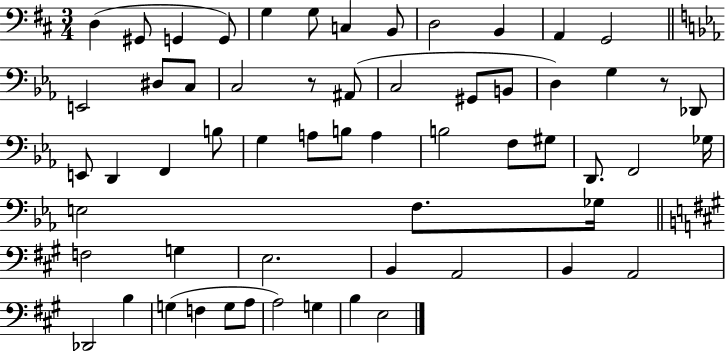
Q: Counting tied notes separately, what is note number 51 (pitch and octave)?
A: F3